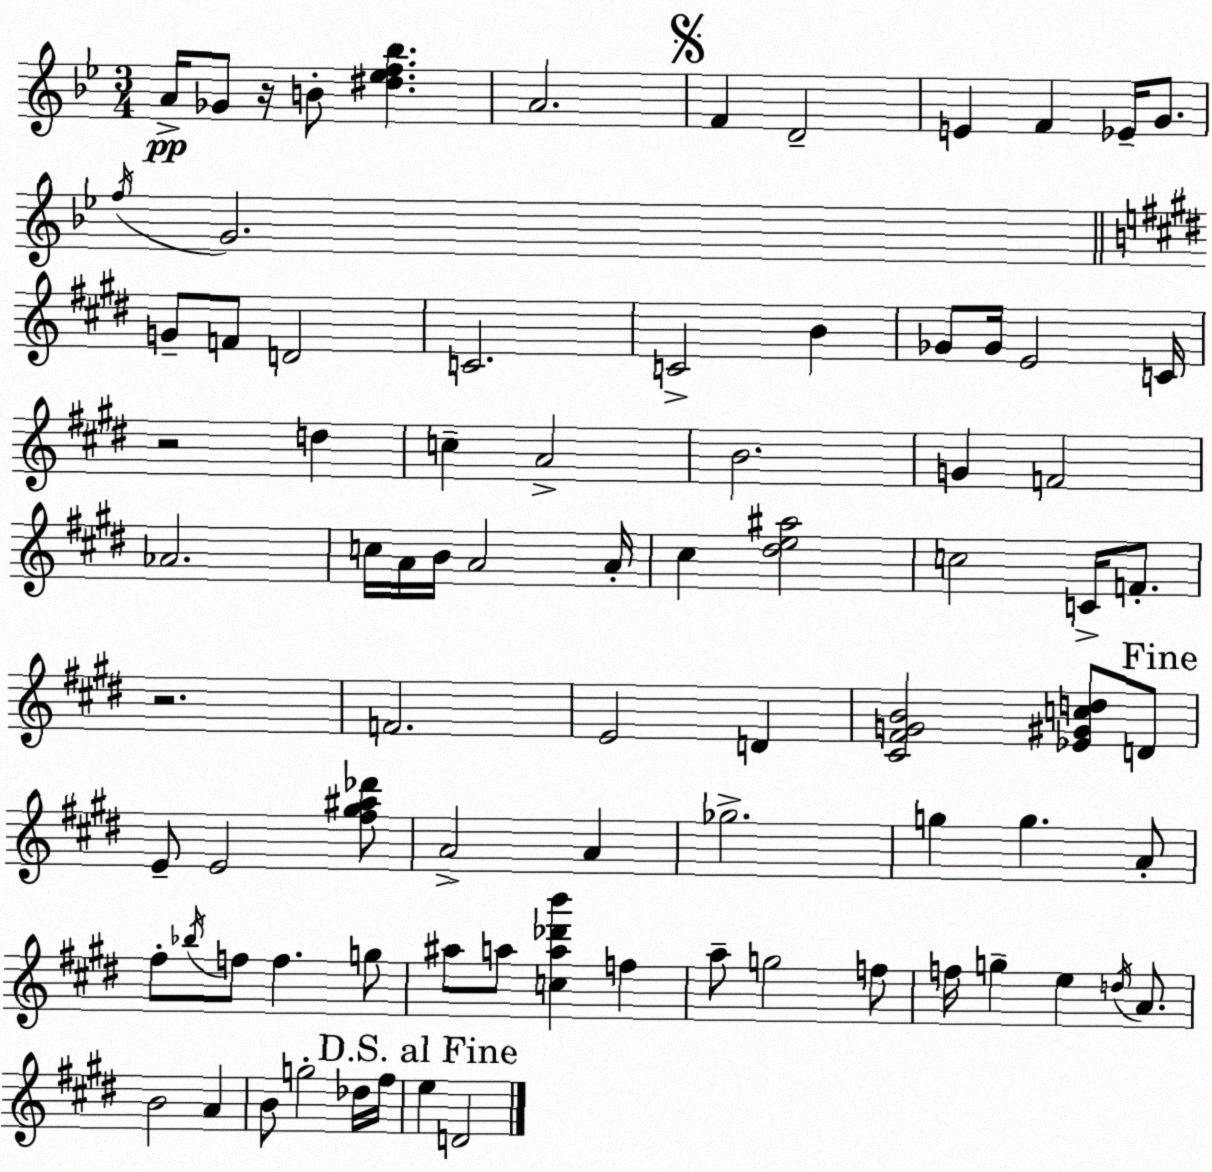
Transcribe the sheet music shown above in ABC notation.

X:1
T:
M:3/4
L:1/8
K:Bb
!pp!!accent!A/2 _G z/2 .=B [^def_b]3 | A6 !segno!| F2 !tenuto!D4 | =E2 F2 !tenuto!_E/2 G3/2 |
{/f/2} G6 ||
K:E
!tenuto!=G =F =D4 | =C6 | !accent!=C4 B2 | _G _G/2 E4 =C/2 |
z4 =d2 | !tenuto!=c2 !accent!A4 | B6 | =G2 =F4 |
_A6 | =c/2 A/2 B/2 A4 .A/2 | c2 [de^a]4 | =c4 !accent!=C/2 .=F3/2 |
z6 | =F6 | E4 =D2 | [CF=GB]4 [_E^G=c=d] =D "^Fine"|
!tenuto!E E4 [fg^a_d'] | !accent!A4 A2 | !accent!_g6 | =g2 =g3 .A |
.f {/_b/2} =f =f3 =g | ^a =a [=c=a_d'b']2 =f2 | !tenuto!a =g4 =f | =f/2 !tenuto!=g2 e2 {/=d/2} A3/2 |
B4 A2 | B .=g4 _d/2 f/2 | e2 =D4 "^D.S. al Fine"|]